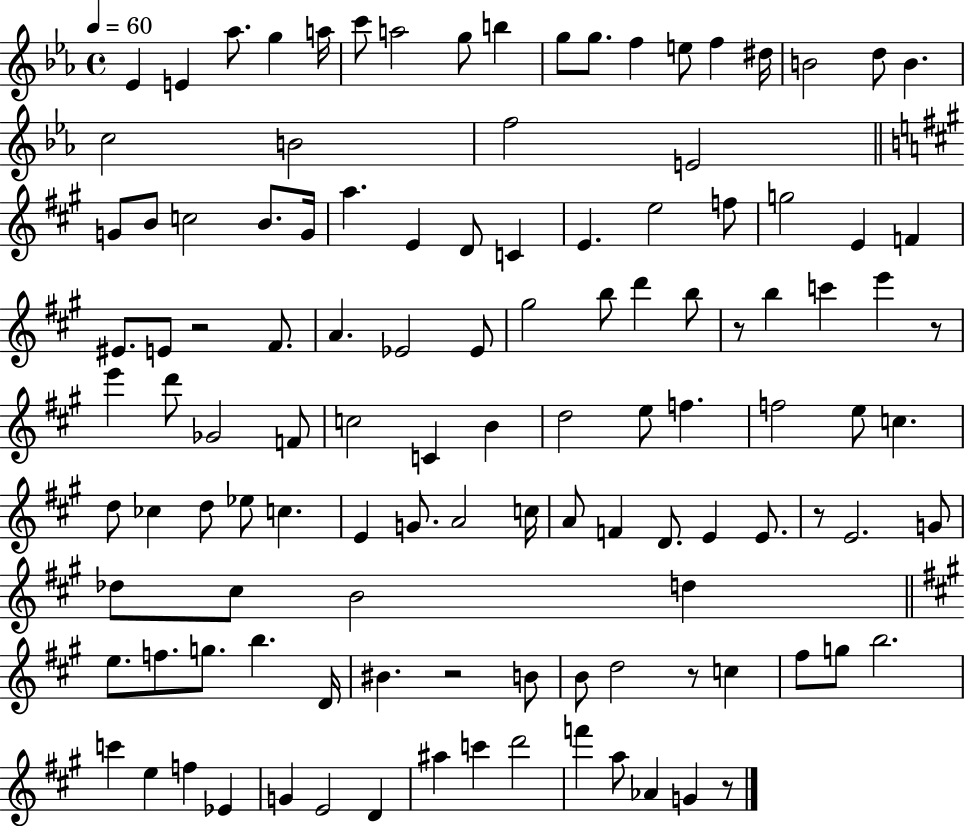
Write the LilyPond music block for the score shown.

{
  \clef treble
  \time 4/4
  \defaultTimeSignature
  \key ees \major
  \tempo 4 = 60
  ees'4 e'4 aes''8. g''4 a''16 | c'''8 a''2 g''8 b''4 | g''8 g''8. f''4 e''8 f''4 dis''16 | b'2 d''8 b'4. | \break c''2 b'2 | f''2 e'2 | \bar "||" \break \key a \major g'8 b'8 c''2 b'8. g'16 | a''4. e'4 d'8 c'4 | e'4. e''2 f''8 | g''2 e'4 f'4 | \break eis'8. e'8 r2 fis'8. | a'4. ees'2 ees'8 | gis''2 b''8 d'''4 b''8 | r8 b''4 c'''4 e'''4 r8 | \break e'''4 d'''8 ges'2 f'8 | c''2 c'4 b'4 | d''2 e''8 f''4. | f''2 e''8 c''4. | \break d''8 ces''4 d''8 ees''8 c''4. | e'4 g'8. a'2 c''16 | a'8 f'4 d'8. e'4 e'8. | r8 e'2. g'8 | \break des''8 cis''8 b'2 d''4 | \bar "||" \break \key a \major e''8. f''8. g''8. b''4. d'16 | bis'4. r2 b'8 | b'8 d''2 r8 c''4 | fis''8 g''8 b''2. | \break c'''4 e''4 f''4 ees'4 | g'4 e'2 d'4 | ais''4 c'''4 d'''2 | f'''4 a''8 aes'4 g'4 r8 | \break \bar "|."
}